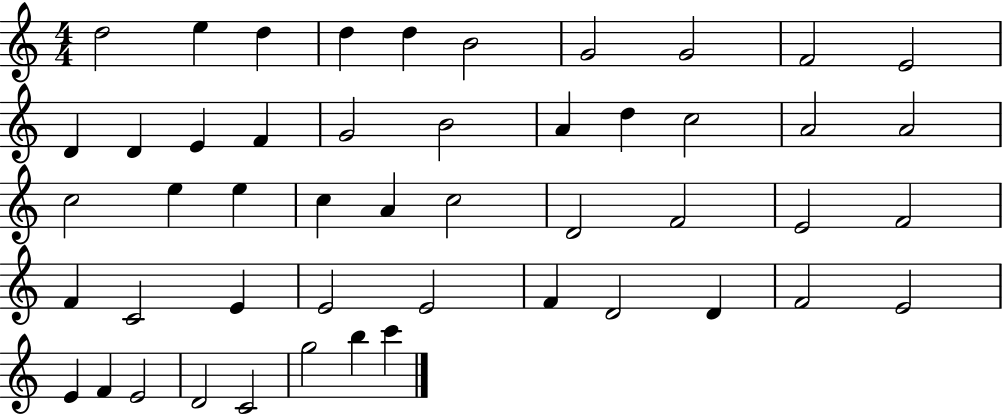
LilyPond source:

{
  \clef treble
  \numericTimeSignature
  \time 4/4
  \key c \major
  d''2 e''4 d''4 | d''4 d''4 b'2 | g'2 g'2 | f'2 e'2 | \break d'4 d'4 e'4 f'4 | g'2 b'2 | a'4 d''4 c''2 | a'2 a'2 | \break c''2 e''4 e''4 | c''4 a'4 c''2 | d'2 f'2 | e'2 f'2 | \break f'4 c'2 e'4 | e'2 e'2 | f'4 d'2 d'4 | f'2 e'2 | \break e'4 f'4 e'2 | d'2 c'2 | g''2 b''4 c'''4 | \bar "|."
}